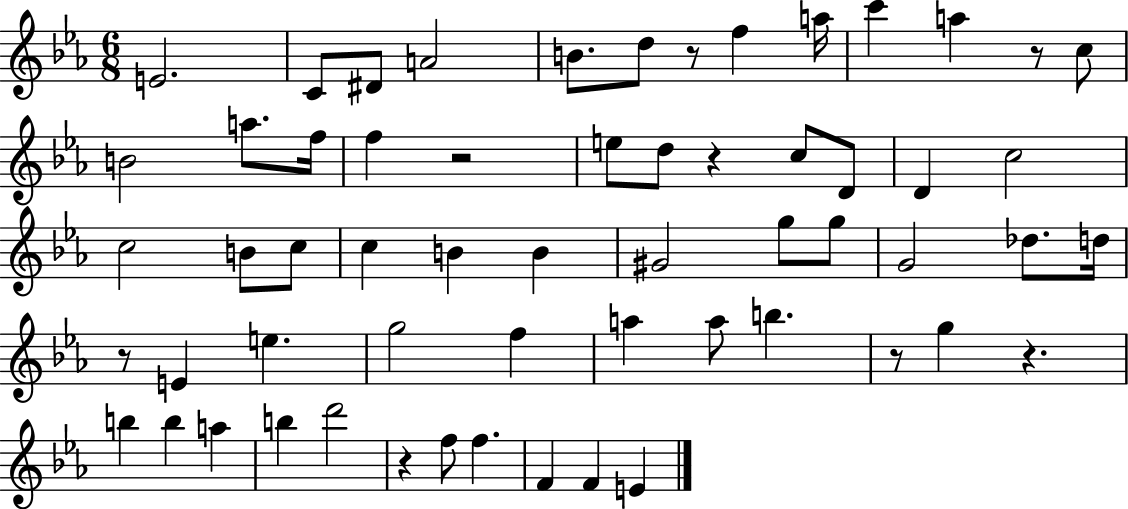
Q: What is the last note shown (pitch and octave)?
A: E4